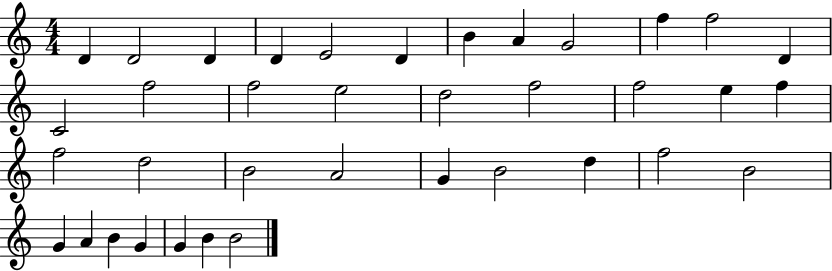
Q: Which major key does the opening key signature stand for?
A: C major